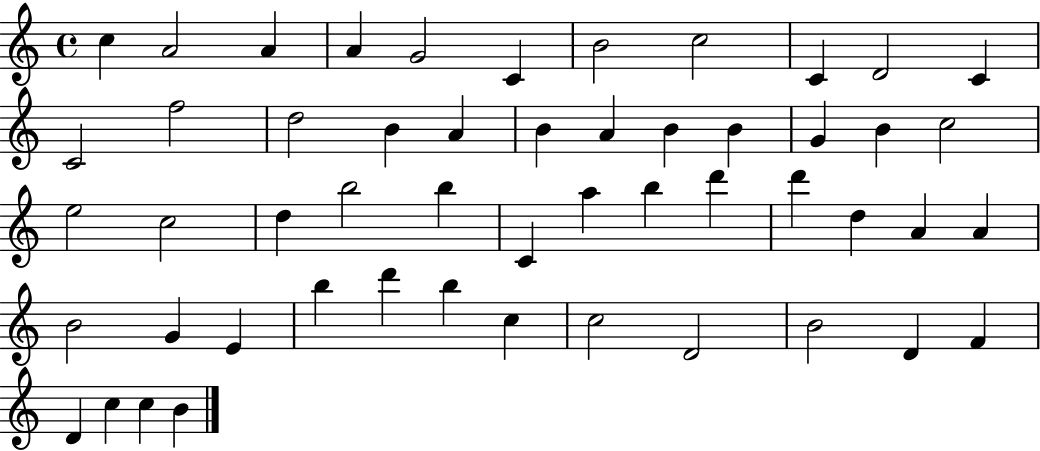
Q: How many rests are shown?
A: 0